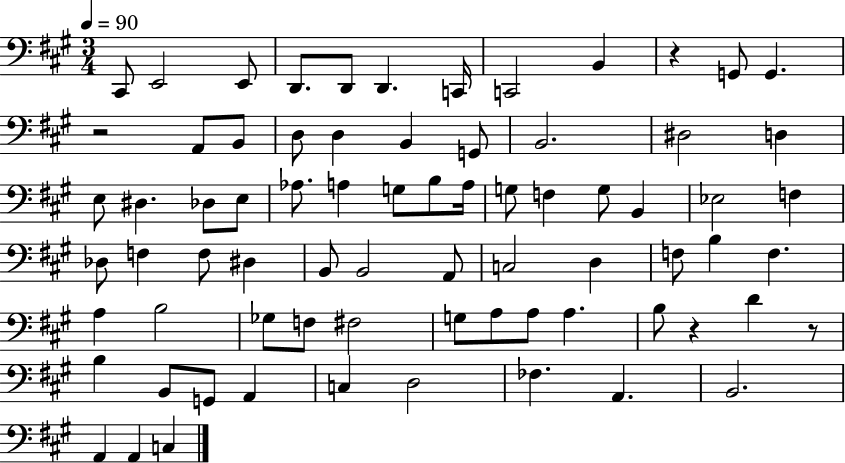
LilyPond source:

{
  \clef bass
  \numericTimeSignature
  \time 3/4
  \key a \major
  \tempo 4 = 90
  cis,8 e,2 e,8 | d,8. d,8 d,4. c,16 | c,2 b,4 | r4 g,8 g,4. | \break r2 a,8 b,8 | d8 d4 b,4 g,8 | b,2. | dis2 d4 | \break e8 dis4. des8 e8 | aes8. a4 g8 b8 a16 | g8 f4 g8 b,4 | ees2 f4 | \break des8 f4 f8 dis4 | b,8 b,2 a,8 | c2 d4 | f8 b4 f4. | \break a4 b2 | ges8 f8 fis2 | g8 a8 a8 a4. | b8 r4 d'4 r8 | \break b4 b,8 g,8 a,4 | c4 d2 | fes4. a,4. | b,2. | \break a,4 a,4 c4 | \bar "|."
}